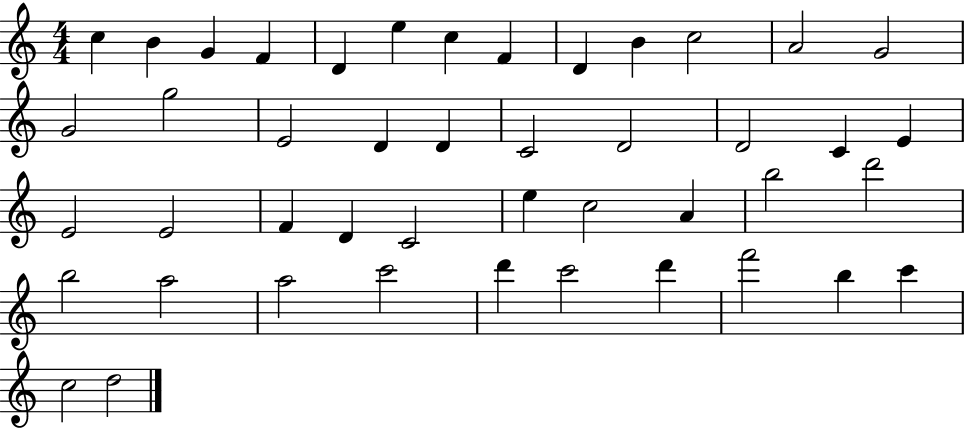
C5/q B4/q G4/q F4/q D4/q E5/q C5/q F4/q D4/q B4/q C5/h A4/h G4/h G4/h G5/h E4/h D4/q D4/q C4/h D4/h D4/h C4/q E4/q E4/h E4/h F4/q D4/q C4/h E5/q C5/h A4/q B5/h D6/h B5/h A5/h A5/h C6/h D6/q C6/h D6/q F6/h B5/q C6/q C5/h D5/h